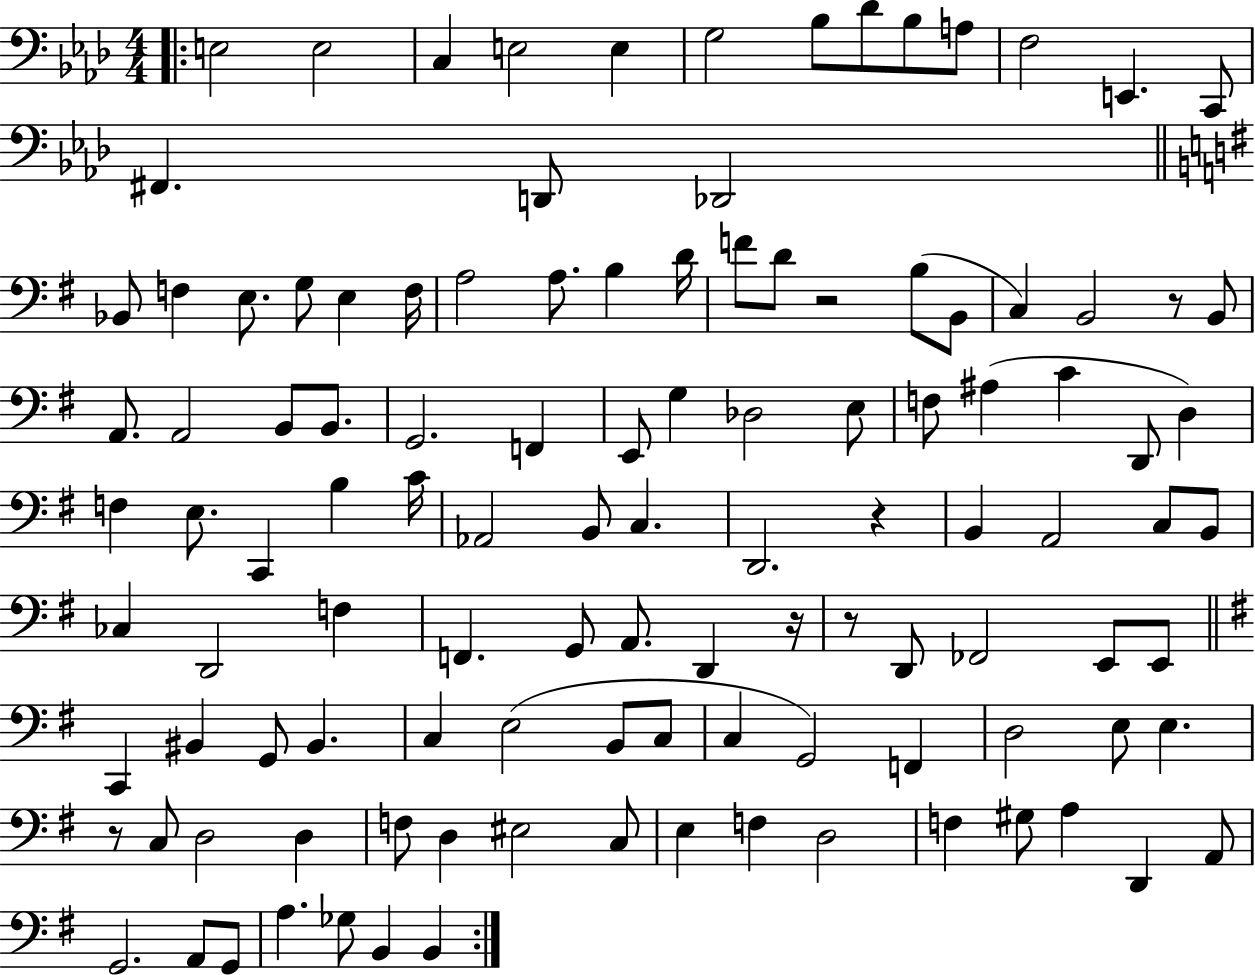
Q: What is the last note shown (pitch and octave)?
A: B2